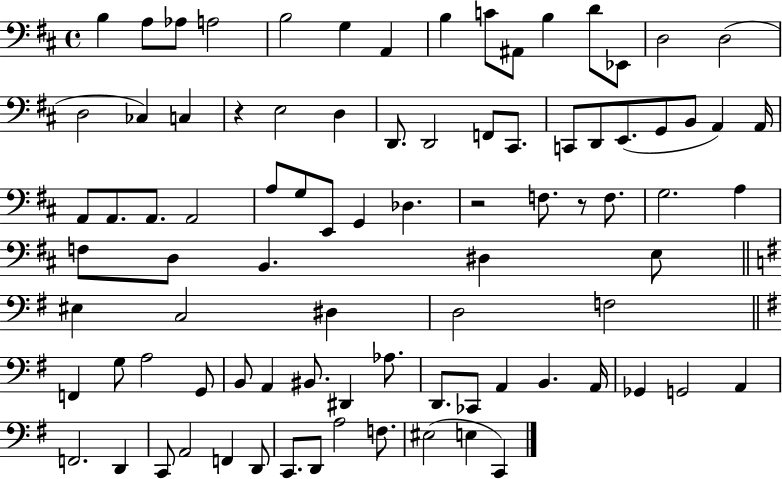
X:1
T:
M:C
L:1/8
K:D clef=bass
B,2 A, _A, =A,4 | B,4 G,2 A,,2 | B,2 =C ^A,, B,2 D _E,, | D,4 (D,4 |
D,4 _C,2) =C,2 | z2 E,4 D,2 | D,,3/2 D,,4 =F,, C,,3/2 | =C,, D,, (E,,3/2 G,, B,, A,,2) A,,/2 |
A,, A,,3/2 A,,3/2 A,,4 | A, G, E,, G,,2 _D,3 | z4 =F,3/2 z =F,3/2 | G,6 A,2 |
=F, D, B,,3 ^D,2 E, ||
K:Em clef=bass
^E,2 C,4 ^D,2 | D,4 =F,4 ||
K:G clef=bass
=F,,2 G, A,4 G,, | B,, A,,2 ^B,,3/2 ^D,,2 _A,3/2 | D,,3/2 _C,, A,,2 B,,3 A,,/2 | _G,,2 =G,,4 A,,2 |
=F,,6 D,,2 | C,, A,,4 =F,,2 D,, | C,,3/2 D,, A,4 =F,3/2 | (^E,4 =E,2 C,,2) |]